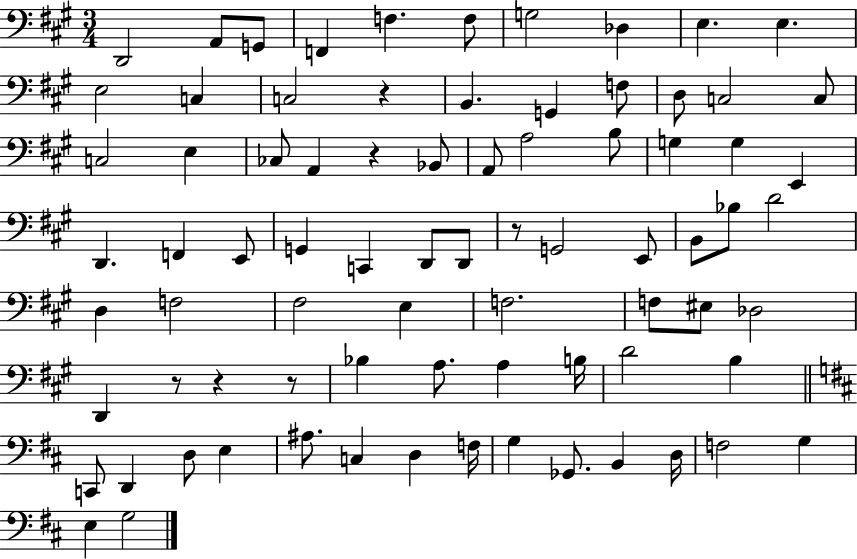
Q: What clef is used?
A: bass